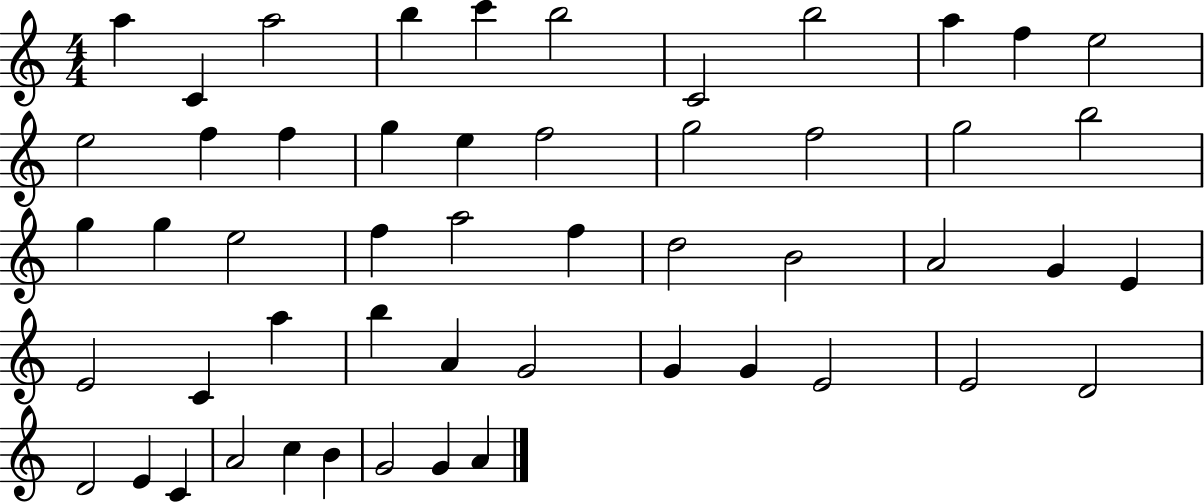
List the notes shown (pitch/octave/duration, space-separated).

A5/q C4/q A5/h B5/q C6/q B5/h C4/h B5/h A5/q F5/q E5/h E5/h F5/q F5/q G5/q E5/q F5/h G5/h F5/h G5/h B5/h G5/q G5/q E5/h F5/q A5/h F5/q D5/h B4/h A4/h G4/q E4/q E4/h C4/q A5/q B5/q A4/q G4/h G4/q G4/q E4/h E4/h D4/h D4/h E4/q C4/q A4/h C5/q B4/q G4/h G4/q A4/q